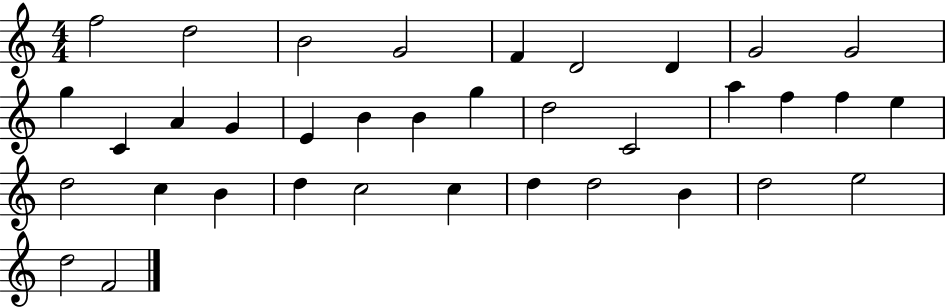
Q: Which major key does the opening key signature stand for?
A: C major